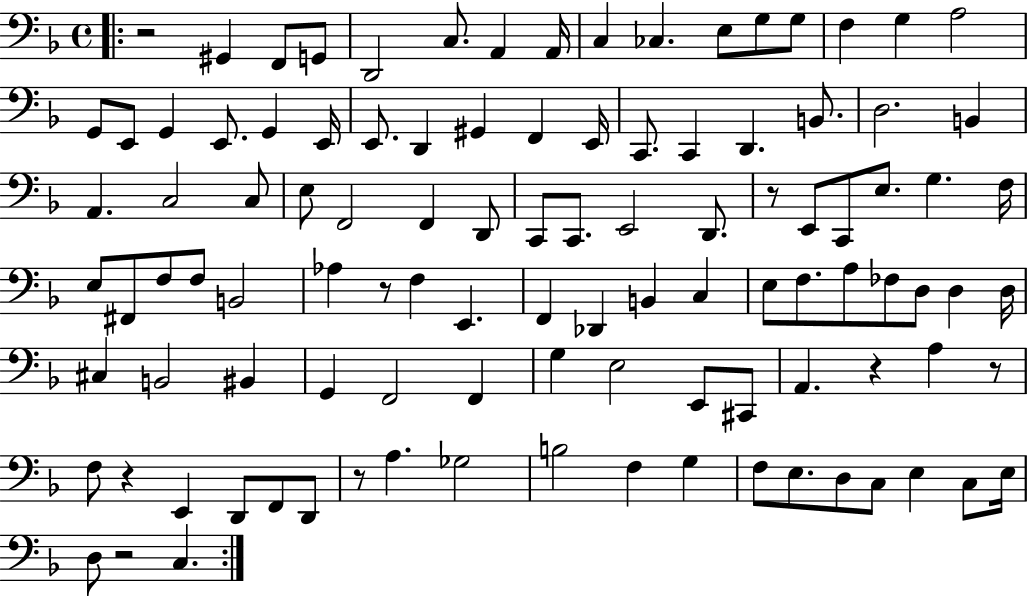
X:1
T:
M:C
L:1/8
K:F clef=bass
|: z4 ^G,,2 F,, =G,, | D,,4 C,3/2 A,,2 A,,/2 | C,2 _C,3 E, G, G, | F,2 G,2 A,4 |
G,, E,, G,,2 E,,3/2 G,,2 E,,/2 | E,,3/2 D,,2 ^G,,2 F,,2 E,,/2 | C,,3/2 C,,2 D,,3 =B,,3/2 | D,6 =B,,2 |
A,,3 C,4 C, | E, F,,4 F,,2 D,, | C,, C,,3/2 E,,4 D,,3/2 | z E,, C,, E,3/2 G,3 F,/2 |
E, ^F,, =F, =F, =B,,4 | _A,2 z F,2 E,,3 | F,,2 _D,,2 =B,,2 C,2 | E, F,3/2 A, _F, D, D,2 D,/2 |
^C,2 =B,,4 ^B,,2 | G,,2 F,,4 F,,2 | G,2 E,4 E,, ^C,, | A,,3 z2 A,2 z |
F, z2 E,,2 D,, F,, D,, | z A,3 _G,4 | =B,4 F,2 G,2 | F, E,3/2 D, C, E,2 C, E,/2 |
D, z4 C,3 :|